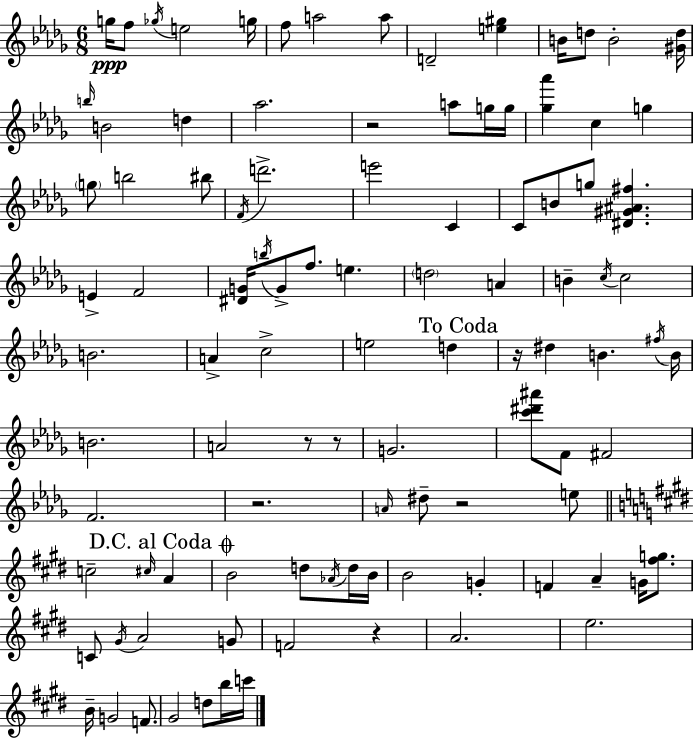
{
  \clef treble
  \numericTimeSignature
  \time 6/8
  \key bes \minor
  g''16\ppp f''8 \acciaccatura { ges''16 } e''2 g''16 | f''8 a''2 a''8 | d'2-- <e'' gis''>4 | b'16 d''8 b'2-. <gis' d''>16 | \break \grace { b''16 } b'2 d''4 | aes''2. | r2 a''8 g''16 g''16 | <ges'' aes'''>4 c''4 g''4 | \break \parenthesize g''8 b''2 bis''8 | \acciaccatura { f'16 } d'''2.-> | e'''2 c'4 | c'8 b'8 g''8 <dis' gis' ais' fis''>4. | \break e'4-> f'2 | <dis' g'>16 \acciaccatura { b''16 } g'8-> f''8. e''4. | \parenthesize d''2 a'4 | b'4-- \acciaccatura { c''16 } c''2 | \break b'2. | a'4-> c''2-> | e''2 d''4 | \once \override Score.RehearsalMark.break-visibility = #begin-of-line-invisible \once \override Score.RehearsalMark.self-alignment-X = #RIGHT \mark "To Coda" r16 dis''4 b'4. \acciaccatura { fis''16 } b'16 | \break b'2. | a'2 r8 r8 | g'2. | <c''' dis''' ais'''>8 f'8 fis'2 | \break f'2. | r2. | \grace { a'16 } dis''8-- r2 e''8 | \bar "||" \break \key e \major c''2-- \grace { cis''16 } a'4 | \once \override Score.RehearsalMark.break-visibility = #begin-of-line-invisible \once \override Score.RehearsalMark.self-alignment-X = #RIGHT \mark "D.C. al Coda" <>^\markup { \musicglyph "scripts.coda" } b'2 d''8 \acciaccatura { aes'16 } d''16 b'16 | b'2 g'4-. | f'4 a'4-- g'16 <fis'' g''>8. | \break c'8 \acciaccatura { gis'16 } a'2 g'8 | f'2 r4 | a'2. | e''2. | \break b'16-- g'2 f'8. | gis'2 d''8 b''16 c'''16 | \bar "|."
}